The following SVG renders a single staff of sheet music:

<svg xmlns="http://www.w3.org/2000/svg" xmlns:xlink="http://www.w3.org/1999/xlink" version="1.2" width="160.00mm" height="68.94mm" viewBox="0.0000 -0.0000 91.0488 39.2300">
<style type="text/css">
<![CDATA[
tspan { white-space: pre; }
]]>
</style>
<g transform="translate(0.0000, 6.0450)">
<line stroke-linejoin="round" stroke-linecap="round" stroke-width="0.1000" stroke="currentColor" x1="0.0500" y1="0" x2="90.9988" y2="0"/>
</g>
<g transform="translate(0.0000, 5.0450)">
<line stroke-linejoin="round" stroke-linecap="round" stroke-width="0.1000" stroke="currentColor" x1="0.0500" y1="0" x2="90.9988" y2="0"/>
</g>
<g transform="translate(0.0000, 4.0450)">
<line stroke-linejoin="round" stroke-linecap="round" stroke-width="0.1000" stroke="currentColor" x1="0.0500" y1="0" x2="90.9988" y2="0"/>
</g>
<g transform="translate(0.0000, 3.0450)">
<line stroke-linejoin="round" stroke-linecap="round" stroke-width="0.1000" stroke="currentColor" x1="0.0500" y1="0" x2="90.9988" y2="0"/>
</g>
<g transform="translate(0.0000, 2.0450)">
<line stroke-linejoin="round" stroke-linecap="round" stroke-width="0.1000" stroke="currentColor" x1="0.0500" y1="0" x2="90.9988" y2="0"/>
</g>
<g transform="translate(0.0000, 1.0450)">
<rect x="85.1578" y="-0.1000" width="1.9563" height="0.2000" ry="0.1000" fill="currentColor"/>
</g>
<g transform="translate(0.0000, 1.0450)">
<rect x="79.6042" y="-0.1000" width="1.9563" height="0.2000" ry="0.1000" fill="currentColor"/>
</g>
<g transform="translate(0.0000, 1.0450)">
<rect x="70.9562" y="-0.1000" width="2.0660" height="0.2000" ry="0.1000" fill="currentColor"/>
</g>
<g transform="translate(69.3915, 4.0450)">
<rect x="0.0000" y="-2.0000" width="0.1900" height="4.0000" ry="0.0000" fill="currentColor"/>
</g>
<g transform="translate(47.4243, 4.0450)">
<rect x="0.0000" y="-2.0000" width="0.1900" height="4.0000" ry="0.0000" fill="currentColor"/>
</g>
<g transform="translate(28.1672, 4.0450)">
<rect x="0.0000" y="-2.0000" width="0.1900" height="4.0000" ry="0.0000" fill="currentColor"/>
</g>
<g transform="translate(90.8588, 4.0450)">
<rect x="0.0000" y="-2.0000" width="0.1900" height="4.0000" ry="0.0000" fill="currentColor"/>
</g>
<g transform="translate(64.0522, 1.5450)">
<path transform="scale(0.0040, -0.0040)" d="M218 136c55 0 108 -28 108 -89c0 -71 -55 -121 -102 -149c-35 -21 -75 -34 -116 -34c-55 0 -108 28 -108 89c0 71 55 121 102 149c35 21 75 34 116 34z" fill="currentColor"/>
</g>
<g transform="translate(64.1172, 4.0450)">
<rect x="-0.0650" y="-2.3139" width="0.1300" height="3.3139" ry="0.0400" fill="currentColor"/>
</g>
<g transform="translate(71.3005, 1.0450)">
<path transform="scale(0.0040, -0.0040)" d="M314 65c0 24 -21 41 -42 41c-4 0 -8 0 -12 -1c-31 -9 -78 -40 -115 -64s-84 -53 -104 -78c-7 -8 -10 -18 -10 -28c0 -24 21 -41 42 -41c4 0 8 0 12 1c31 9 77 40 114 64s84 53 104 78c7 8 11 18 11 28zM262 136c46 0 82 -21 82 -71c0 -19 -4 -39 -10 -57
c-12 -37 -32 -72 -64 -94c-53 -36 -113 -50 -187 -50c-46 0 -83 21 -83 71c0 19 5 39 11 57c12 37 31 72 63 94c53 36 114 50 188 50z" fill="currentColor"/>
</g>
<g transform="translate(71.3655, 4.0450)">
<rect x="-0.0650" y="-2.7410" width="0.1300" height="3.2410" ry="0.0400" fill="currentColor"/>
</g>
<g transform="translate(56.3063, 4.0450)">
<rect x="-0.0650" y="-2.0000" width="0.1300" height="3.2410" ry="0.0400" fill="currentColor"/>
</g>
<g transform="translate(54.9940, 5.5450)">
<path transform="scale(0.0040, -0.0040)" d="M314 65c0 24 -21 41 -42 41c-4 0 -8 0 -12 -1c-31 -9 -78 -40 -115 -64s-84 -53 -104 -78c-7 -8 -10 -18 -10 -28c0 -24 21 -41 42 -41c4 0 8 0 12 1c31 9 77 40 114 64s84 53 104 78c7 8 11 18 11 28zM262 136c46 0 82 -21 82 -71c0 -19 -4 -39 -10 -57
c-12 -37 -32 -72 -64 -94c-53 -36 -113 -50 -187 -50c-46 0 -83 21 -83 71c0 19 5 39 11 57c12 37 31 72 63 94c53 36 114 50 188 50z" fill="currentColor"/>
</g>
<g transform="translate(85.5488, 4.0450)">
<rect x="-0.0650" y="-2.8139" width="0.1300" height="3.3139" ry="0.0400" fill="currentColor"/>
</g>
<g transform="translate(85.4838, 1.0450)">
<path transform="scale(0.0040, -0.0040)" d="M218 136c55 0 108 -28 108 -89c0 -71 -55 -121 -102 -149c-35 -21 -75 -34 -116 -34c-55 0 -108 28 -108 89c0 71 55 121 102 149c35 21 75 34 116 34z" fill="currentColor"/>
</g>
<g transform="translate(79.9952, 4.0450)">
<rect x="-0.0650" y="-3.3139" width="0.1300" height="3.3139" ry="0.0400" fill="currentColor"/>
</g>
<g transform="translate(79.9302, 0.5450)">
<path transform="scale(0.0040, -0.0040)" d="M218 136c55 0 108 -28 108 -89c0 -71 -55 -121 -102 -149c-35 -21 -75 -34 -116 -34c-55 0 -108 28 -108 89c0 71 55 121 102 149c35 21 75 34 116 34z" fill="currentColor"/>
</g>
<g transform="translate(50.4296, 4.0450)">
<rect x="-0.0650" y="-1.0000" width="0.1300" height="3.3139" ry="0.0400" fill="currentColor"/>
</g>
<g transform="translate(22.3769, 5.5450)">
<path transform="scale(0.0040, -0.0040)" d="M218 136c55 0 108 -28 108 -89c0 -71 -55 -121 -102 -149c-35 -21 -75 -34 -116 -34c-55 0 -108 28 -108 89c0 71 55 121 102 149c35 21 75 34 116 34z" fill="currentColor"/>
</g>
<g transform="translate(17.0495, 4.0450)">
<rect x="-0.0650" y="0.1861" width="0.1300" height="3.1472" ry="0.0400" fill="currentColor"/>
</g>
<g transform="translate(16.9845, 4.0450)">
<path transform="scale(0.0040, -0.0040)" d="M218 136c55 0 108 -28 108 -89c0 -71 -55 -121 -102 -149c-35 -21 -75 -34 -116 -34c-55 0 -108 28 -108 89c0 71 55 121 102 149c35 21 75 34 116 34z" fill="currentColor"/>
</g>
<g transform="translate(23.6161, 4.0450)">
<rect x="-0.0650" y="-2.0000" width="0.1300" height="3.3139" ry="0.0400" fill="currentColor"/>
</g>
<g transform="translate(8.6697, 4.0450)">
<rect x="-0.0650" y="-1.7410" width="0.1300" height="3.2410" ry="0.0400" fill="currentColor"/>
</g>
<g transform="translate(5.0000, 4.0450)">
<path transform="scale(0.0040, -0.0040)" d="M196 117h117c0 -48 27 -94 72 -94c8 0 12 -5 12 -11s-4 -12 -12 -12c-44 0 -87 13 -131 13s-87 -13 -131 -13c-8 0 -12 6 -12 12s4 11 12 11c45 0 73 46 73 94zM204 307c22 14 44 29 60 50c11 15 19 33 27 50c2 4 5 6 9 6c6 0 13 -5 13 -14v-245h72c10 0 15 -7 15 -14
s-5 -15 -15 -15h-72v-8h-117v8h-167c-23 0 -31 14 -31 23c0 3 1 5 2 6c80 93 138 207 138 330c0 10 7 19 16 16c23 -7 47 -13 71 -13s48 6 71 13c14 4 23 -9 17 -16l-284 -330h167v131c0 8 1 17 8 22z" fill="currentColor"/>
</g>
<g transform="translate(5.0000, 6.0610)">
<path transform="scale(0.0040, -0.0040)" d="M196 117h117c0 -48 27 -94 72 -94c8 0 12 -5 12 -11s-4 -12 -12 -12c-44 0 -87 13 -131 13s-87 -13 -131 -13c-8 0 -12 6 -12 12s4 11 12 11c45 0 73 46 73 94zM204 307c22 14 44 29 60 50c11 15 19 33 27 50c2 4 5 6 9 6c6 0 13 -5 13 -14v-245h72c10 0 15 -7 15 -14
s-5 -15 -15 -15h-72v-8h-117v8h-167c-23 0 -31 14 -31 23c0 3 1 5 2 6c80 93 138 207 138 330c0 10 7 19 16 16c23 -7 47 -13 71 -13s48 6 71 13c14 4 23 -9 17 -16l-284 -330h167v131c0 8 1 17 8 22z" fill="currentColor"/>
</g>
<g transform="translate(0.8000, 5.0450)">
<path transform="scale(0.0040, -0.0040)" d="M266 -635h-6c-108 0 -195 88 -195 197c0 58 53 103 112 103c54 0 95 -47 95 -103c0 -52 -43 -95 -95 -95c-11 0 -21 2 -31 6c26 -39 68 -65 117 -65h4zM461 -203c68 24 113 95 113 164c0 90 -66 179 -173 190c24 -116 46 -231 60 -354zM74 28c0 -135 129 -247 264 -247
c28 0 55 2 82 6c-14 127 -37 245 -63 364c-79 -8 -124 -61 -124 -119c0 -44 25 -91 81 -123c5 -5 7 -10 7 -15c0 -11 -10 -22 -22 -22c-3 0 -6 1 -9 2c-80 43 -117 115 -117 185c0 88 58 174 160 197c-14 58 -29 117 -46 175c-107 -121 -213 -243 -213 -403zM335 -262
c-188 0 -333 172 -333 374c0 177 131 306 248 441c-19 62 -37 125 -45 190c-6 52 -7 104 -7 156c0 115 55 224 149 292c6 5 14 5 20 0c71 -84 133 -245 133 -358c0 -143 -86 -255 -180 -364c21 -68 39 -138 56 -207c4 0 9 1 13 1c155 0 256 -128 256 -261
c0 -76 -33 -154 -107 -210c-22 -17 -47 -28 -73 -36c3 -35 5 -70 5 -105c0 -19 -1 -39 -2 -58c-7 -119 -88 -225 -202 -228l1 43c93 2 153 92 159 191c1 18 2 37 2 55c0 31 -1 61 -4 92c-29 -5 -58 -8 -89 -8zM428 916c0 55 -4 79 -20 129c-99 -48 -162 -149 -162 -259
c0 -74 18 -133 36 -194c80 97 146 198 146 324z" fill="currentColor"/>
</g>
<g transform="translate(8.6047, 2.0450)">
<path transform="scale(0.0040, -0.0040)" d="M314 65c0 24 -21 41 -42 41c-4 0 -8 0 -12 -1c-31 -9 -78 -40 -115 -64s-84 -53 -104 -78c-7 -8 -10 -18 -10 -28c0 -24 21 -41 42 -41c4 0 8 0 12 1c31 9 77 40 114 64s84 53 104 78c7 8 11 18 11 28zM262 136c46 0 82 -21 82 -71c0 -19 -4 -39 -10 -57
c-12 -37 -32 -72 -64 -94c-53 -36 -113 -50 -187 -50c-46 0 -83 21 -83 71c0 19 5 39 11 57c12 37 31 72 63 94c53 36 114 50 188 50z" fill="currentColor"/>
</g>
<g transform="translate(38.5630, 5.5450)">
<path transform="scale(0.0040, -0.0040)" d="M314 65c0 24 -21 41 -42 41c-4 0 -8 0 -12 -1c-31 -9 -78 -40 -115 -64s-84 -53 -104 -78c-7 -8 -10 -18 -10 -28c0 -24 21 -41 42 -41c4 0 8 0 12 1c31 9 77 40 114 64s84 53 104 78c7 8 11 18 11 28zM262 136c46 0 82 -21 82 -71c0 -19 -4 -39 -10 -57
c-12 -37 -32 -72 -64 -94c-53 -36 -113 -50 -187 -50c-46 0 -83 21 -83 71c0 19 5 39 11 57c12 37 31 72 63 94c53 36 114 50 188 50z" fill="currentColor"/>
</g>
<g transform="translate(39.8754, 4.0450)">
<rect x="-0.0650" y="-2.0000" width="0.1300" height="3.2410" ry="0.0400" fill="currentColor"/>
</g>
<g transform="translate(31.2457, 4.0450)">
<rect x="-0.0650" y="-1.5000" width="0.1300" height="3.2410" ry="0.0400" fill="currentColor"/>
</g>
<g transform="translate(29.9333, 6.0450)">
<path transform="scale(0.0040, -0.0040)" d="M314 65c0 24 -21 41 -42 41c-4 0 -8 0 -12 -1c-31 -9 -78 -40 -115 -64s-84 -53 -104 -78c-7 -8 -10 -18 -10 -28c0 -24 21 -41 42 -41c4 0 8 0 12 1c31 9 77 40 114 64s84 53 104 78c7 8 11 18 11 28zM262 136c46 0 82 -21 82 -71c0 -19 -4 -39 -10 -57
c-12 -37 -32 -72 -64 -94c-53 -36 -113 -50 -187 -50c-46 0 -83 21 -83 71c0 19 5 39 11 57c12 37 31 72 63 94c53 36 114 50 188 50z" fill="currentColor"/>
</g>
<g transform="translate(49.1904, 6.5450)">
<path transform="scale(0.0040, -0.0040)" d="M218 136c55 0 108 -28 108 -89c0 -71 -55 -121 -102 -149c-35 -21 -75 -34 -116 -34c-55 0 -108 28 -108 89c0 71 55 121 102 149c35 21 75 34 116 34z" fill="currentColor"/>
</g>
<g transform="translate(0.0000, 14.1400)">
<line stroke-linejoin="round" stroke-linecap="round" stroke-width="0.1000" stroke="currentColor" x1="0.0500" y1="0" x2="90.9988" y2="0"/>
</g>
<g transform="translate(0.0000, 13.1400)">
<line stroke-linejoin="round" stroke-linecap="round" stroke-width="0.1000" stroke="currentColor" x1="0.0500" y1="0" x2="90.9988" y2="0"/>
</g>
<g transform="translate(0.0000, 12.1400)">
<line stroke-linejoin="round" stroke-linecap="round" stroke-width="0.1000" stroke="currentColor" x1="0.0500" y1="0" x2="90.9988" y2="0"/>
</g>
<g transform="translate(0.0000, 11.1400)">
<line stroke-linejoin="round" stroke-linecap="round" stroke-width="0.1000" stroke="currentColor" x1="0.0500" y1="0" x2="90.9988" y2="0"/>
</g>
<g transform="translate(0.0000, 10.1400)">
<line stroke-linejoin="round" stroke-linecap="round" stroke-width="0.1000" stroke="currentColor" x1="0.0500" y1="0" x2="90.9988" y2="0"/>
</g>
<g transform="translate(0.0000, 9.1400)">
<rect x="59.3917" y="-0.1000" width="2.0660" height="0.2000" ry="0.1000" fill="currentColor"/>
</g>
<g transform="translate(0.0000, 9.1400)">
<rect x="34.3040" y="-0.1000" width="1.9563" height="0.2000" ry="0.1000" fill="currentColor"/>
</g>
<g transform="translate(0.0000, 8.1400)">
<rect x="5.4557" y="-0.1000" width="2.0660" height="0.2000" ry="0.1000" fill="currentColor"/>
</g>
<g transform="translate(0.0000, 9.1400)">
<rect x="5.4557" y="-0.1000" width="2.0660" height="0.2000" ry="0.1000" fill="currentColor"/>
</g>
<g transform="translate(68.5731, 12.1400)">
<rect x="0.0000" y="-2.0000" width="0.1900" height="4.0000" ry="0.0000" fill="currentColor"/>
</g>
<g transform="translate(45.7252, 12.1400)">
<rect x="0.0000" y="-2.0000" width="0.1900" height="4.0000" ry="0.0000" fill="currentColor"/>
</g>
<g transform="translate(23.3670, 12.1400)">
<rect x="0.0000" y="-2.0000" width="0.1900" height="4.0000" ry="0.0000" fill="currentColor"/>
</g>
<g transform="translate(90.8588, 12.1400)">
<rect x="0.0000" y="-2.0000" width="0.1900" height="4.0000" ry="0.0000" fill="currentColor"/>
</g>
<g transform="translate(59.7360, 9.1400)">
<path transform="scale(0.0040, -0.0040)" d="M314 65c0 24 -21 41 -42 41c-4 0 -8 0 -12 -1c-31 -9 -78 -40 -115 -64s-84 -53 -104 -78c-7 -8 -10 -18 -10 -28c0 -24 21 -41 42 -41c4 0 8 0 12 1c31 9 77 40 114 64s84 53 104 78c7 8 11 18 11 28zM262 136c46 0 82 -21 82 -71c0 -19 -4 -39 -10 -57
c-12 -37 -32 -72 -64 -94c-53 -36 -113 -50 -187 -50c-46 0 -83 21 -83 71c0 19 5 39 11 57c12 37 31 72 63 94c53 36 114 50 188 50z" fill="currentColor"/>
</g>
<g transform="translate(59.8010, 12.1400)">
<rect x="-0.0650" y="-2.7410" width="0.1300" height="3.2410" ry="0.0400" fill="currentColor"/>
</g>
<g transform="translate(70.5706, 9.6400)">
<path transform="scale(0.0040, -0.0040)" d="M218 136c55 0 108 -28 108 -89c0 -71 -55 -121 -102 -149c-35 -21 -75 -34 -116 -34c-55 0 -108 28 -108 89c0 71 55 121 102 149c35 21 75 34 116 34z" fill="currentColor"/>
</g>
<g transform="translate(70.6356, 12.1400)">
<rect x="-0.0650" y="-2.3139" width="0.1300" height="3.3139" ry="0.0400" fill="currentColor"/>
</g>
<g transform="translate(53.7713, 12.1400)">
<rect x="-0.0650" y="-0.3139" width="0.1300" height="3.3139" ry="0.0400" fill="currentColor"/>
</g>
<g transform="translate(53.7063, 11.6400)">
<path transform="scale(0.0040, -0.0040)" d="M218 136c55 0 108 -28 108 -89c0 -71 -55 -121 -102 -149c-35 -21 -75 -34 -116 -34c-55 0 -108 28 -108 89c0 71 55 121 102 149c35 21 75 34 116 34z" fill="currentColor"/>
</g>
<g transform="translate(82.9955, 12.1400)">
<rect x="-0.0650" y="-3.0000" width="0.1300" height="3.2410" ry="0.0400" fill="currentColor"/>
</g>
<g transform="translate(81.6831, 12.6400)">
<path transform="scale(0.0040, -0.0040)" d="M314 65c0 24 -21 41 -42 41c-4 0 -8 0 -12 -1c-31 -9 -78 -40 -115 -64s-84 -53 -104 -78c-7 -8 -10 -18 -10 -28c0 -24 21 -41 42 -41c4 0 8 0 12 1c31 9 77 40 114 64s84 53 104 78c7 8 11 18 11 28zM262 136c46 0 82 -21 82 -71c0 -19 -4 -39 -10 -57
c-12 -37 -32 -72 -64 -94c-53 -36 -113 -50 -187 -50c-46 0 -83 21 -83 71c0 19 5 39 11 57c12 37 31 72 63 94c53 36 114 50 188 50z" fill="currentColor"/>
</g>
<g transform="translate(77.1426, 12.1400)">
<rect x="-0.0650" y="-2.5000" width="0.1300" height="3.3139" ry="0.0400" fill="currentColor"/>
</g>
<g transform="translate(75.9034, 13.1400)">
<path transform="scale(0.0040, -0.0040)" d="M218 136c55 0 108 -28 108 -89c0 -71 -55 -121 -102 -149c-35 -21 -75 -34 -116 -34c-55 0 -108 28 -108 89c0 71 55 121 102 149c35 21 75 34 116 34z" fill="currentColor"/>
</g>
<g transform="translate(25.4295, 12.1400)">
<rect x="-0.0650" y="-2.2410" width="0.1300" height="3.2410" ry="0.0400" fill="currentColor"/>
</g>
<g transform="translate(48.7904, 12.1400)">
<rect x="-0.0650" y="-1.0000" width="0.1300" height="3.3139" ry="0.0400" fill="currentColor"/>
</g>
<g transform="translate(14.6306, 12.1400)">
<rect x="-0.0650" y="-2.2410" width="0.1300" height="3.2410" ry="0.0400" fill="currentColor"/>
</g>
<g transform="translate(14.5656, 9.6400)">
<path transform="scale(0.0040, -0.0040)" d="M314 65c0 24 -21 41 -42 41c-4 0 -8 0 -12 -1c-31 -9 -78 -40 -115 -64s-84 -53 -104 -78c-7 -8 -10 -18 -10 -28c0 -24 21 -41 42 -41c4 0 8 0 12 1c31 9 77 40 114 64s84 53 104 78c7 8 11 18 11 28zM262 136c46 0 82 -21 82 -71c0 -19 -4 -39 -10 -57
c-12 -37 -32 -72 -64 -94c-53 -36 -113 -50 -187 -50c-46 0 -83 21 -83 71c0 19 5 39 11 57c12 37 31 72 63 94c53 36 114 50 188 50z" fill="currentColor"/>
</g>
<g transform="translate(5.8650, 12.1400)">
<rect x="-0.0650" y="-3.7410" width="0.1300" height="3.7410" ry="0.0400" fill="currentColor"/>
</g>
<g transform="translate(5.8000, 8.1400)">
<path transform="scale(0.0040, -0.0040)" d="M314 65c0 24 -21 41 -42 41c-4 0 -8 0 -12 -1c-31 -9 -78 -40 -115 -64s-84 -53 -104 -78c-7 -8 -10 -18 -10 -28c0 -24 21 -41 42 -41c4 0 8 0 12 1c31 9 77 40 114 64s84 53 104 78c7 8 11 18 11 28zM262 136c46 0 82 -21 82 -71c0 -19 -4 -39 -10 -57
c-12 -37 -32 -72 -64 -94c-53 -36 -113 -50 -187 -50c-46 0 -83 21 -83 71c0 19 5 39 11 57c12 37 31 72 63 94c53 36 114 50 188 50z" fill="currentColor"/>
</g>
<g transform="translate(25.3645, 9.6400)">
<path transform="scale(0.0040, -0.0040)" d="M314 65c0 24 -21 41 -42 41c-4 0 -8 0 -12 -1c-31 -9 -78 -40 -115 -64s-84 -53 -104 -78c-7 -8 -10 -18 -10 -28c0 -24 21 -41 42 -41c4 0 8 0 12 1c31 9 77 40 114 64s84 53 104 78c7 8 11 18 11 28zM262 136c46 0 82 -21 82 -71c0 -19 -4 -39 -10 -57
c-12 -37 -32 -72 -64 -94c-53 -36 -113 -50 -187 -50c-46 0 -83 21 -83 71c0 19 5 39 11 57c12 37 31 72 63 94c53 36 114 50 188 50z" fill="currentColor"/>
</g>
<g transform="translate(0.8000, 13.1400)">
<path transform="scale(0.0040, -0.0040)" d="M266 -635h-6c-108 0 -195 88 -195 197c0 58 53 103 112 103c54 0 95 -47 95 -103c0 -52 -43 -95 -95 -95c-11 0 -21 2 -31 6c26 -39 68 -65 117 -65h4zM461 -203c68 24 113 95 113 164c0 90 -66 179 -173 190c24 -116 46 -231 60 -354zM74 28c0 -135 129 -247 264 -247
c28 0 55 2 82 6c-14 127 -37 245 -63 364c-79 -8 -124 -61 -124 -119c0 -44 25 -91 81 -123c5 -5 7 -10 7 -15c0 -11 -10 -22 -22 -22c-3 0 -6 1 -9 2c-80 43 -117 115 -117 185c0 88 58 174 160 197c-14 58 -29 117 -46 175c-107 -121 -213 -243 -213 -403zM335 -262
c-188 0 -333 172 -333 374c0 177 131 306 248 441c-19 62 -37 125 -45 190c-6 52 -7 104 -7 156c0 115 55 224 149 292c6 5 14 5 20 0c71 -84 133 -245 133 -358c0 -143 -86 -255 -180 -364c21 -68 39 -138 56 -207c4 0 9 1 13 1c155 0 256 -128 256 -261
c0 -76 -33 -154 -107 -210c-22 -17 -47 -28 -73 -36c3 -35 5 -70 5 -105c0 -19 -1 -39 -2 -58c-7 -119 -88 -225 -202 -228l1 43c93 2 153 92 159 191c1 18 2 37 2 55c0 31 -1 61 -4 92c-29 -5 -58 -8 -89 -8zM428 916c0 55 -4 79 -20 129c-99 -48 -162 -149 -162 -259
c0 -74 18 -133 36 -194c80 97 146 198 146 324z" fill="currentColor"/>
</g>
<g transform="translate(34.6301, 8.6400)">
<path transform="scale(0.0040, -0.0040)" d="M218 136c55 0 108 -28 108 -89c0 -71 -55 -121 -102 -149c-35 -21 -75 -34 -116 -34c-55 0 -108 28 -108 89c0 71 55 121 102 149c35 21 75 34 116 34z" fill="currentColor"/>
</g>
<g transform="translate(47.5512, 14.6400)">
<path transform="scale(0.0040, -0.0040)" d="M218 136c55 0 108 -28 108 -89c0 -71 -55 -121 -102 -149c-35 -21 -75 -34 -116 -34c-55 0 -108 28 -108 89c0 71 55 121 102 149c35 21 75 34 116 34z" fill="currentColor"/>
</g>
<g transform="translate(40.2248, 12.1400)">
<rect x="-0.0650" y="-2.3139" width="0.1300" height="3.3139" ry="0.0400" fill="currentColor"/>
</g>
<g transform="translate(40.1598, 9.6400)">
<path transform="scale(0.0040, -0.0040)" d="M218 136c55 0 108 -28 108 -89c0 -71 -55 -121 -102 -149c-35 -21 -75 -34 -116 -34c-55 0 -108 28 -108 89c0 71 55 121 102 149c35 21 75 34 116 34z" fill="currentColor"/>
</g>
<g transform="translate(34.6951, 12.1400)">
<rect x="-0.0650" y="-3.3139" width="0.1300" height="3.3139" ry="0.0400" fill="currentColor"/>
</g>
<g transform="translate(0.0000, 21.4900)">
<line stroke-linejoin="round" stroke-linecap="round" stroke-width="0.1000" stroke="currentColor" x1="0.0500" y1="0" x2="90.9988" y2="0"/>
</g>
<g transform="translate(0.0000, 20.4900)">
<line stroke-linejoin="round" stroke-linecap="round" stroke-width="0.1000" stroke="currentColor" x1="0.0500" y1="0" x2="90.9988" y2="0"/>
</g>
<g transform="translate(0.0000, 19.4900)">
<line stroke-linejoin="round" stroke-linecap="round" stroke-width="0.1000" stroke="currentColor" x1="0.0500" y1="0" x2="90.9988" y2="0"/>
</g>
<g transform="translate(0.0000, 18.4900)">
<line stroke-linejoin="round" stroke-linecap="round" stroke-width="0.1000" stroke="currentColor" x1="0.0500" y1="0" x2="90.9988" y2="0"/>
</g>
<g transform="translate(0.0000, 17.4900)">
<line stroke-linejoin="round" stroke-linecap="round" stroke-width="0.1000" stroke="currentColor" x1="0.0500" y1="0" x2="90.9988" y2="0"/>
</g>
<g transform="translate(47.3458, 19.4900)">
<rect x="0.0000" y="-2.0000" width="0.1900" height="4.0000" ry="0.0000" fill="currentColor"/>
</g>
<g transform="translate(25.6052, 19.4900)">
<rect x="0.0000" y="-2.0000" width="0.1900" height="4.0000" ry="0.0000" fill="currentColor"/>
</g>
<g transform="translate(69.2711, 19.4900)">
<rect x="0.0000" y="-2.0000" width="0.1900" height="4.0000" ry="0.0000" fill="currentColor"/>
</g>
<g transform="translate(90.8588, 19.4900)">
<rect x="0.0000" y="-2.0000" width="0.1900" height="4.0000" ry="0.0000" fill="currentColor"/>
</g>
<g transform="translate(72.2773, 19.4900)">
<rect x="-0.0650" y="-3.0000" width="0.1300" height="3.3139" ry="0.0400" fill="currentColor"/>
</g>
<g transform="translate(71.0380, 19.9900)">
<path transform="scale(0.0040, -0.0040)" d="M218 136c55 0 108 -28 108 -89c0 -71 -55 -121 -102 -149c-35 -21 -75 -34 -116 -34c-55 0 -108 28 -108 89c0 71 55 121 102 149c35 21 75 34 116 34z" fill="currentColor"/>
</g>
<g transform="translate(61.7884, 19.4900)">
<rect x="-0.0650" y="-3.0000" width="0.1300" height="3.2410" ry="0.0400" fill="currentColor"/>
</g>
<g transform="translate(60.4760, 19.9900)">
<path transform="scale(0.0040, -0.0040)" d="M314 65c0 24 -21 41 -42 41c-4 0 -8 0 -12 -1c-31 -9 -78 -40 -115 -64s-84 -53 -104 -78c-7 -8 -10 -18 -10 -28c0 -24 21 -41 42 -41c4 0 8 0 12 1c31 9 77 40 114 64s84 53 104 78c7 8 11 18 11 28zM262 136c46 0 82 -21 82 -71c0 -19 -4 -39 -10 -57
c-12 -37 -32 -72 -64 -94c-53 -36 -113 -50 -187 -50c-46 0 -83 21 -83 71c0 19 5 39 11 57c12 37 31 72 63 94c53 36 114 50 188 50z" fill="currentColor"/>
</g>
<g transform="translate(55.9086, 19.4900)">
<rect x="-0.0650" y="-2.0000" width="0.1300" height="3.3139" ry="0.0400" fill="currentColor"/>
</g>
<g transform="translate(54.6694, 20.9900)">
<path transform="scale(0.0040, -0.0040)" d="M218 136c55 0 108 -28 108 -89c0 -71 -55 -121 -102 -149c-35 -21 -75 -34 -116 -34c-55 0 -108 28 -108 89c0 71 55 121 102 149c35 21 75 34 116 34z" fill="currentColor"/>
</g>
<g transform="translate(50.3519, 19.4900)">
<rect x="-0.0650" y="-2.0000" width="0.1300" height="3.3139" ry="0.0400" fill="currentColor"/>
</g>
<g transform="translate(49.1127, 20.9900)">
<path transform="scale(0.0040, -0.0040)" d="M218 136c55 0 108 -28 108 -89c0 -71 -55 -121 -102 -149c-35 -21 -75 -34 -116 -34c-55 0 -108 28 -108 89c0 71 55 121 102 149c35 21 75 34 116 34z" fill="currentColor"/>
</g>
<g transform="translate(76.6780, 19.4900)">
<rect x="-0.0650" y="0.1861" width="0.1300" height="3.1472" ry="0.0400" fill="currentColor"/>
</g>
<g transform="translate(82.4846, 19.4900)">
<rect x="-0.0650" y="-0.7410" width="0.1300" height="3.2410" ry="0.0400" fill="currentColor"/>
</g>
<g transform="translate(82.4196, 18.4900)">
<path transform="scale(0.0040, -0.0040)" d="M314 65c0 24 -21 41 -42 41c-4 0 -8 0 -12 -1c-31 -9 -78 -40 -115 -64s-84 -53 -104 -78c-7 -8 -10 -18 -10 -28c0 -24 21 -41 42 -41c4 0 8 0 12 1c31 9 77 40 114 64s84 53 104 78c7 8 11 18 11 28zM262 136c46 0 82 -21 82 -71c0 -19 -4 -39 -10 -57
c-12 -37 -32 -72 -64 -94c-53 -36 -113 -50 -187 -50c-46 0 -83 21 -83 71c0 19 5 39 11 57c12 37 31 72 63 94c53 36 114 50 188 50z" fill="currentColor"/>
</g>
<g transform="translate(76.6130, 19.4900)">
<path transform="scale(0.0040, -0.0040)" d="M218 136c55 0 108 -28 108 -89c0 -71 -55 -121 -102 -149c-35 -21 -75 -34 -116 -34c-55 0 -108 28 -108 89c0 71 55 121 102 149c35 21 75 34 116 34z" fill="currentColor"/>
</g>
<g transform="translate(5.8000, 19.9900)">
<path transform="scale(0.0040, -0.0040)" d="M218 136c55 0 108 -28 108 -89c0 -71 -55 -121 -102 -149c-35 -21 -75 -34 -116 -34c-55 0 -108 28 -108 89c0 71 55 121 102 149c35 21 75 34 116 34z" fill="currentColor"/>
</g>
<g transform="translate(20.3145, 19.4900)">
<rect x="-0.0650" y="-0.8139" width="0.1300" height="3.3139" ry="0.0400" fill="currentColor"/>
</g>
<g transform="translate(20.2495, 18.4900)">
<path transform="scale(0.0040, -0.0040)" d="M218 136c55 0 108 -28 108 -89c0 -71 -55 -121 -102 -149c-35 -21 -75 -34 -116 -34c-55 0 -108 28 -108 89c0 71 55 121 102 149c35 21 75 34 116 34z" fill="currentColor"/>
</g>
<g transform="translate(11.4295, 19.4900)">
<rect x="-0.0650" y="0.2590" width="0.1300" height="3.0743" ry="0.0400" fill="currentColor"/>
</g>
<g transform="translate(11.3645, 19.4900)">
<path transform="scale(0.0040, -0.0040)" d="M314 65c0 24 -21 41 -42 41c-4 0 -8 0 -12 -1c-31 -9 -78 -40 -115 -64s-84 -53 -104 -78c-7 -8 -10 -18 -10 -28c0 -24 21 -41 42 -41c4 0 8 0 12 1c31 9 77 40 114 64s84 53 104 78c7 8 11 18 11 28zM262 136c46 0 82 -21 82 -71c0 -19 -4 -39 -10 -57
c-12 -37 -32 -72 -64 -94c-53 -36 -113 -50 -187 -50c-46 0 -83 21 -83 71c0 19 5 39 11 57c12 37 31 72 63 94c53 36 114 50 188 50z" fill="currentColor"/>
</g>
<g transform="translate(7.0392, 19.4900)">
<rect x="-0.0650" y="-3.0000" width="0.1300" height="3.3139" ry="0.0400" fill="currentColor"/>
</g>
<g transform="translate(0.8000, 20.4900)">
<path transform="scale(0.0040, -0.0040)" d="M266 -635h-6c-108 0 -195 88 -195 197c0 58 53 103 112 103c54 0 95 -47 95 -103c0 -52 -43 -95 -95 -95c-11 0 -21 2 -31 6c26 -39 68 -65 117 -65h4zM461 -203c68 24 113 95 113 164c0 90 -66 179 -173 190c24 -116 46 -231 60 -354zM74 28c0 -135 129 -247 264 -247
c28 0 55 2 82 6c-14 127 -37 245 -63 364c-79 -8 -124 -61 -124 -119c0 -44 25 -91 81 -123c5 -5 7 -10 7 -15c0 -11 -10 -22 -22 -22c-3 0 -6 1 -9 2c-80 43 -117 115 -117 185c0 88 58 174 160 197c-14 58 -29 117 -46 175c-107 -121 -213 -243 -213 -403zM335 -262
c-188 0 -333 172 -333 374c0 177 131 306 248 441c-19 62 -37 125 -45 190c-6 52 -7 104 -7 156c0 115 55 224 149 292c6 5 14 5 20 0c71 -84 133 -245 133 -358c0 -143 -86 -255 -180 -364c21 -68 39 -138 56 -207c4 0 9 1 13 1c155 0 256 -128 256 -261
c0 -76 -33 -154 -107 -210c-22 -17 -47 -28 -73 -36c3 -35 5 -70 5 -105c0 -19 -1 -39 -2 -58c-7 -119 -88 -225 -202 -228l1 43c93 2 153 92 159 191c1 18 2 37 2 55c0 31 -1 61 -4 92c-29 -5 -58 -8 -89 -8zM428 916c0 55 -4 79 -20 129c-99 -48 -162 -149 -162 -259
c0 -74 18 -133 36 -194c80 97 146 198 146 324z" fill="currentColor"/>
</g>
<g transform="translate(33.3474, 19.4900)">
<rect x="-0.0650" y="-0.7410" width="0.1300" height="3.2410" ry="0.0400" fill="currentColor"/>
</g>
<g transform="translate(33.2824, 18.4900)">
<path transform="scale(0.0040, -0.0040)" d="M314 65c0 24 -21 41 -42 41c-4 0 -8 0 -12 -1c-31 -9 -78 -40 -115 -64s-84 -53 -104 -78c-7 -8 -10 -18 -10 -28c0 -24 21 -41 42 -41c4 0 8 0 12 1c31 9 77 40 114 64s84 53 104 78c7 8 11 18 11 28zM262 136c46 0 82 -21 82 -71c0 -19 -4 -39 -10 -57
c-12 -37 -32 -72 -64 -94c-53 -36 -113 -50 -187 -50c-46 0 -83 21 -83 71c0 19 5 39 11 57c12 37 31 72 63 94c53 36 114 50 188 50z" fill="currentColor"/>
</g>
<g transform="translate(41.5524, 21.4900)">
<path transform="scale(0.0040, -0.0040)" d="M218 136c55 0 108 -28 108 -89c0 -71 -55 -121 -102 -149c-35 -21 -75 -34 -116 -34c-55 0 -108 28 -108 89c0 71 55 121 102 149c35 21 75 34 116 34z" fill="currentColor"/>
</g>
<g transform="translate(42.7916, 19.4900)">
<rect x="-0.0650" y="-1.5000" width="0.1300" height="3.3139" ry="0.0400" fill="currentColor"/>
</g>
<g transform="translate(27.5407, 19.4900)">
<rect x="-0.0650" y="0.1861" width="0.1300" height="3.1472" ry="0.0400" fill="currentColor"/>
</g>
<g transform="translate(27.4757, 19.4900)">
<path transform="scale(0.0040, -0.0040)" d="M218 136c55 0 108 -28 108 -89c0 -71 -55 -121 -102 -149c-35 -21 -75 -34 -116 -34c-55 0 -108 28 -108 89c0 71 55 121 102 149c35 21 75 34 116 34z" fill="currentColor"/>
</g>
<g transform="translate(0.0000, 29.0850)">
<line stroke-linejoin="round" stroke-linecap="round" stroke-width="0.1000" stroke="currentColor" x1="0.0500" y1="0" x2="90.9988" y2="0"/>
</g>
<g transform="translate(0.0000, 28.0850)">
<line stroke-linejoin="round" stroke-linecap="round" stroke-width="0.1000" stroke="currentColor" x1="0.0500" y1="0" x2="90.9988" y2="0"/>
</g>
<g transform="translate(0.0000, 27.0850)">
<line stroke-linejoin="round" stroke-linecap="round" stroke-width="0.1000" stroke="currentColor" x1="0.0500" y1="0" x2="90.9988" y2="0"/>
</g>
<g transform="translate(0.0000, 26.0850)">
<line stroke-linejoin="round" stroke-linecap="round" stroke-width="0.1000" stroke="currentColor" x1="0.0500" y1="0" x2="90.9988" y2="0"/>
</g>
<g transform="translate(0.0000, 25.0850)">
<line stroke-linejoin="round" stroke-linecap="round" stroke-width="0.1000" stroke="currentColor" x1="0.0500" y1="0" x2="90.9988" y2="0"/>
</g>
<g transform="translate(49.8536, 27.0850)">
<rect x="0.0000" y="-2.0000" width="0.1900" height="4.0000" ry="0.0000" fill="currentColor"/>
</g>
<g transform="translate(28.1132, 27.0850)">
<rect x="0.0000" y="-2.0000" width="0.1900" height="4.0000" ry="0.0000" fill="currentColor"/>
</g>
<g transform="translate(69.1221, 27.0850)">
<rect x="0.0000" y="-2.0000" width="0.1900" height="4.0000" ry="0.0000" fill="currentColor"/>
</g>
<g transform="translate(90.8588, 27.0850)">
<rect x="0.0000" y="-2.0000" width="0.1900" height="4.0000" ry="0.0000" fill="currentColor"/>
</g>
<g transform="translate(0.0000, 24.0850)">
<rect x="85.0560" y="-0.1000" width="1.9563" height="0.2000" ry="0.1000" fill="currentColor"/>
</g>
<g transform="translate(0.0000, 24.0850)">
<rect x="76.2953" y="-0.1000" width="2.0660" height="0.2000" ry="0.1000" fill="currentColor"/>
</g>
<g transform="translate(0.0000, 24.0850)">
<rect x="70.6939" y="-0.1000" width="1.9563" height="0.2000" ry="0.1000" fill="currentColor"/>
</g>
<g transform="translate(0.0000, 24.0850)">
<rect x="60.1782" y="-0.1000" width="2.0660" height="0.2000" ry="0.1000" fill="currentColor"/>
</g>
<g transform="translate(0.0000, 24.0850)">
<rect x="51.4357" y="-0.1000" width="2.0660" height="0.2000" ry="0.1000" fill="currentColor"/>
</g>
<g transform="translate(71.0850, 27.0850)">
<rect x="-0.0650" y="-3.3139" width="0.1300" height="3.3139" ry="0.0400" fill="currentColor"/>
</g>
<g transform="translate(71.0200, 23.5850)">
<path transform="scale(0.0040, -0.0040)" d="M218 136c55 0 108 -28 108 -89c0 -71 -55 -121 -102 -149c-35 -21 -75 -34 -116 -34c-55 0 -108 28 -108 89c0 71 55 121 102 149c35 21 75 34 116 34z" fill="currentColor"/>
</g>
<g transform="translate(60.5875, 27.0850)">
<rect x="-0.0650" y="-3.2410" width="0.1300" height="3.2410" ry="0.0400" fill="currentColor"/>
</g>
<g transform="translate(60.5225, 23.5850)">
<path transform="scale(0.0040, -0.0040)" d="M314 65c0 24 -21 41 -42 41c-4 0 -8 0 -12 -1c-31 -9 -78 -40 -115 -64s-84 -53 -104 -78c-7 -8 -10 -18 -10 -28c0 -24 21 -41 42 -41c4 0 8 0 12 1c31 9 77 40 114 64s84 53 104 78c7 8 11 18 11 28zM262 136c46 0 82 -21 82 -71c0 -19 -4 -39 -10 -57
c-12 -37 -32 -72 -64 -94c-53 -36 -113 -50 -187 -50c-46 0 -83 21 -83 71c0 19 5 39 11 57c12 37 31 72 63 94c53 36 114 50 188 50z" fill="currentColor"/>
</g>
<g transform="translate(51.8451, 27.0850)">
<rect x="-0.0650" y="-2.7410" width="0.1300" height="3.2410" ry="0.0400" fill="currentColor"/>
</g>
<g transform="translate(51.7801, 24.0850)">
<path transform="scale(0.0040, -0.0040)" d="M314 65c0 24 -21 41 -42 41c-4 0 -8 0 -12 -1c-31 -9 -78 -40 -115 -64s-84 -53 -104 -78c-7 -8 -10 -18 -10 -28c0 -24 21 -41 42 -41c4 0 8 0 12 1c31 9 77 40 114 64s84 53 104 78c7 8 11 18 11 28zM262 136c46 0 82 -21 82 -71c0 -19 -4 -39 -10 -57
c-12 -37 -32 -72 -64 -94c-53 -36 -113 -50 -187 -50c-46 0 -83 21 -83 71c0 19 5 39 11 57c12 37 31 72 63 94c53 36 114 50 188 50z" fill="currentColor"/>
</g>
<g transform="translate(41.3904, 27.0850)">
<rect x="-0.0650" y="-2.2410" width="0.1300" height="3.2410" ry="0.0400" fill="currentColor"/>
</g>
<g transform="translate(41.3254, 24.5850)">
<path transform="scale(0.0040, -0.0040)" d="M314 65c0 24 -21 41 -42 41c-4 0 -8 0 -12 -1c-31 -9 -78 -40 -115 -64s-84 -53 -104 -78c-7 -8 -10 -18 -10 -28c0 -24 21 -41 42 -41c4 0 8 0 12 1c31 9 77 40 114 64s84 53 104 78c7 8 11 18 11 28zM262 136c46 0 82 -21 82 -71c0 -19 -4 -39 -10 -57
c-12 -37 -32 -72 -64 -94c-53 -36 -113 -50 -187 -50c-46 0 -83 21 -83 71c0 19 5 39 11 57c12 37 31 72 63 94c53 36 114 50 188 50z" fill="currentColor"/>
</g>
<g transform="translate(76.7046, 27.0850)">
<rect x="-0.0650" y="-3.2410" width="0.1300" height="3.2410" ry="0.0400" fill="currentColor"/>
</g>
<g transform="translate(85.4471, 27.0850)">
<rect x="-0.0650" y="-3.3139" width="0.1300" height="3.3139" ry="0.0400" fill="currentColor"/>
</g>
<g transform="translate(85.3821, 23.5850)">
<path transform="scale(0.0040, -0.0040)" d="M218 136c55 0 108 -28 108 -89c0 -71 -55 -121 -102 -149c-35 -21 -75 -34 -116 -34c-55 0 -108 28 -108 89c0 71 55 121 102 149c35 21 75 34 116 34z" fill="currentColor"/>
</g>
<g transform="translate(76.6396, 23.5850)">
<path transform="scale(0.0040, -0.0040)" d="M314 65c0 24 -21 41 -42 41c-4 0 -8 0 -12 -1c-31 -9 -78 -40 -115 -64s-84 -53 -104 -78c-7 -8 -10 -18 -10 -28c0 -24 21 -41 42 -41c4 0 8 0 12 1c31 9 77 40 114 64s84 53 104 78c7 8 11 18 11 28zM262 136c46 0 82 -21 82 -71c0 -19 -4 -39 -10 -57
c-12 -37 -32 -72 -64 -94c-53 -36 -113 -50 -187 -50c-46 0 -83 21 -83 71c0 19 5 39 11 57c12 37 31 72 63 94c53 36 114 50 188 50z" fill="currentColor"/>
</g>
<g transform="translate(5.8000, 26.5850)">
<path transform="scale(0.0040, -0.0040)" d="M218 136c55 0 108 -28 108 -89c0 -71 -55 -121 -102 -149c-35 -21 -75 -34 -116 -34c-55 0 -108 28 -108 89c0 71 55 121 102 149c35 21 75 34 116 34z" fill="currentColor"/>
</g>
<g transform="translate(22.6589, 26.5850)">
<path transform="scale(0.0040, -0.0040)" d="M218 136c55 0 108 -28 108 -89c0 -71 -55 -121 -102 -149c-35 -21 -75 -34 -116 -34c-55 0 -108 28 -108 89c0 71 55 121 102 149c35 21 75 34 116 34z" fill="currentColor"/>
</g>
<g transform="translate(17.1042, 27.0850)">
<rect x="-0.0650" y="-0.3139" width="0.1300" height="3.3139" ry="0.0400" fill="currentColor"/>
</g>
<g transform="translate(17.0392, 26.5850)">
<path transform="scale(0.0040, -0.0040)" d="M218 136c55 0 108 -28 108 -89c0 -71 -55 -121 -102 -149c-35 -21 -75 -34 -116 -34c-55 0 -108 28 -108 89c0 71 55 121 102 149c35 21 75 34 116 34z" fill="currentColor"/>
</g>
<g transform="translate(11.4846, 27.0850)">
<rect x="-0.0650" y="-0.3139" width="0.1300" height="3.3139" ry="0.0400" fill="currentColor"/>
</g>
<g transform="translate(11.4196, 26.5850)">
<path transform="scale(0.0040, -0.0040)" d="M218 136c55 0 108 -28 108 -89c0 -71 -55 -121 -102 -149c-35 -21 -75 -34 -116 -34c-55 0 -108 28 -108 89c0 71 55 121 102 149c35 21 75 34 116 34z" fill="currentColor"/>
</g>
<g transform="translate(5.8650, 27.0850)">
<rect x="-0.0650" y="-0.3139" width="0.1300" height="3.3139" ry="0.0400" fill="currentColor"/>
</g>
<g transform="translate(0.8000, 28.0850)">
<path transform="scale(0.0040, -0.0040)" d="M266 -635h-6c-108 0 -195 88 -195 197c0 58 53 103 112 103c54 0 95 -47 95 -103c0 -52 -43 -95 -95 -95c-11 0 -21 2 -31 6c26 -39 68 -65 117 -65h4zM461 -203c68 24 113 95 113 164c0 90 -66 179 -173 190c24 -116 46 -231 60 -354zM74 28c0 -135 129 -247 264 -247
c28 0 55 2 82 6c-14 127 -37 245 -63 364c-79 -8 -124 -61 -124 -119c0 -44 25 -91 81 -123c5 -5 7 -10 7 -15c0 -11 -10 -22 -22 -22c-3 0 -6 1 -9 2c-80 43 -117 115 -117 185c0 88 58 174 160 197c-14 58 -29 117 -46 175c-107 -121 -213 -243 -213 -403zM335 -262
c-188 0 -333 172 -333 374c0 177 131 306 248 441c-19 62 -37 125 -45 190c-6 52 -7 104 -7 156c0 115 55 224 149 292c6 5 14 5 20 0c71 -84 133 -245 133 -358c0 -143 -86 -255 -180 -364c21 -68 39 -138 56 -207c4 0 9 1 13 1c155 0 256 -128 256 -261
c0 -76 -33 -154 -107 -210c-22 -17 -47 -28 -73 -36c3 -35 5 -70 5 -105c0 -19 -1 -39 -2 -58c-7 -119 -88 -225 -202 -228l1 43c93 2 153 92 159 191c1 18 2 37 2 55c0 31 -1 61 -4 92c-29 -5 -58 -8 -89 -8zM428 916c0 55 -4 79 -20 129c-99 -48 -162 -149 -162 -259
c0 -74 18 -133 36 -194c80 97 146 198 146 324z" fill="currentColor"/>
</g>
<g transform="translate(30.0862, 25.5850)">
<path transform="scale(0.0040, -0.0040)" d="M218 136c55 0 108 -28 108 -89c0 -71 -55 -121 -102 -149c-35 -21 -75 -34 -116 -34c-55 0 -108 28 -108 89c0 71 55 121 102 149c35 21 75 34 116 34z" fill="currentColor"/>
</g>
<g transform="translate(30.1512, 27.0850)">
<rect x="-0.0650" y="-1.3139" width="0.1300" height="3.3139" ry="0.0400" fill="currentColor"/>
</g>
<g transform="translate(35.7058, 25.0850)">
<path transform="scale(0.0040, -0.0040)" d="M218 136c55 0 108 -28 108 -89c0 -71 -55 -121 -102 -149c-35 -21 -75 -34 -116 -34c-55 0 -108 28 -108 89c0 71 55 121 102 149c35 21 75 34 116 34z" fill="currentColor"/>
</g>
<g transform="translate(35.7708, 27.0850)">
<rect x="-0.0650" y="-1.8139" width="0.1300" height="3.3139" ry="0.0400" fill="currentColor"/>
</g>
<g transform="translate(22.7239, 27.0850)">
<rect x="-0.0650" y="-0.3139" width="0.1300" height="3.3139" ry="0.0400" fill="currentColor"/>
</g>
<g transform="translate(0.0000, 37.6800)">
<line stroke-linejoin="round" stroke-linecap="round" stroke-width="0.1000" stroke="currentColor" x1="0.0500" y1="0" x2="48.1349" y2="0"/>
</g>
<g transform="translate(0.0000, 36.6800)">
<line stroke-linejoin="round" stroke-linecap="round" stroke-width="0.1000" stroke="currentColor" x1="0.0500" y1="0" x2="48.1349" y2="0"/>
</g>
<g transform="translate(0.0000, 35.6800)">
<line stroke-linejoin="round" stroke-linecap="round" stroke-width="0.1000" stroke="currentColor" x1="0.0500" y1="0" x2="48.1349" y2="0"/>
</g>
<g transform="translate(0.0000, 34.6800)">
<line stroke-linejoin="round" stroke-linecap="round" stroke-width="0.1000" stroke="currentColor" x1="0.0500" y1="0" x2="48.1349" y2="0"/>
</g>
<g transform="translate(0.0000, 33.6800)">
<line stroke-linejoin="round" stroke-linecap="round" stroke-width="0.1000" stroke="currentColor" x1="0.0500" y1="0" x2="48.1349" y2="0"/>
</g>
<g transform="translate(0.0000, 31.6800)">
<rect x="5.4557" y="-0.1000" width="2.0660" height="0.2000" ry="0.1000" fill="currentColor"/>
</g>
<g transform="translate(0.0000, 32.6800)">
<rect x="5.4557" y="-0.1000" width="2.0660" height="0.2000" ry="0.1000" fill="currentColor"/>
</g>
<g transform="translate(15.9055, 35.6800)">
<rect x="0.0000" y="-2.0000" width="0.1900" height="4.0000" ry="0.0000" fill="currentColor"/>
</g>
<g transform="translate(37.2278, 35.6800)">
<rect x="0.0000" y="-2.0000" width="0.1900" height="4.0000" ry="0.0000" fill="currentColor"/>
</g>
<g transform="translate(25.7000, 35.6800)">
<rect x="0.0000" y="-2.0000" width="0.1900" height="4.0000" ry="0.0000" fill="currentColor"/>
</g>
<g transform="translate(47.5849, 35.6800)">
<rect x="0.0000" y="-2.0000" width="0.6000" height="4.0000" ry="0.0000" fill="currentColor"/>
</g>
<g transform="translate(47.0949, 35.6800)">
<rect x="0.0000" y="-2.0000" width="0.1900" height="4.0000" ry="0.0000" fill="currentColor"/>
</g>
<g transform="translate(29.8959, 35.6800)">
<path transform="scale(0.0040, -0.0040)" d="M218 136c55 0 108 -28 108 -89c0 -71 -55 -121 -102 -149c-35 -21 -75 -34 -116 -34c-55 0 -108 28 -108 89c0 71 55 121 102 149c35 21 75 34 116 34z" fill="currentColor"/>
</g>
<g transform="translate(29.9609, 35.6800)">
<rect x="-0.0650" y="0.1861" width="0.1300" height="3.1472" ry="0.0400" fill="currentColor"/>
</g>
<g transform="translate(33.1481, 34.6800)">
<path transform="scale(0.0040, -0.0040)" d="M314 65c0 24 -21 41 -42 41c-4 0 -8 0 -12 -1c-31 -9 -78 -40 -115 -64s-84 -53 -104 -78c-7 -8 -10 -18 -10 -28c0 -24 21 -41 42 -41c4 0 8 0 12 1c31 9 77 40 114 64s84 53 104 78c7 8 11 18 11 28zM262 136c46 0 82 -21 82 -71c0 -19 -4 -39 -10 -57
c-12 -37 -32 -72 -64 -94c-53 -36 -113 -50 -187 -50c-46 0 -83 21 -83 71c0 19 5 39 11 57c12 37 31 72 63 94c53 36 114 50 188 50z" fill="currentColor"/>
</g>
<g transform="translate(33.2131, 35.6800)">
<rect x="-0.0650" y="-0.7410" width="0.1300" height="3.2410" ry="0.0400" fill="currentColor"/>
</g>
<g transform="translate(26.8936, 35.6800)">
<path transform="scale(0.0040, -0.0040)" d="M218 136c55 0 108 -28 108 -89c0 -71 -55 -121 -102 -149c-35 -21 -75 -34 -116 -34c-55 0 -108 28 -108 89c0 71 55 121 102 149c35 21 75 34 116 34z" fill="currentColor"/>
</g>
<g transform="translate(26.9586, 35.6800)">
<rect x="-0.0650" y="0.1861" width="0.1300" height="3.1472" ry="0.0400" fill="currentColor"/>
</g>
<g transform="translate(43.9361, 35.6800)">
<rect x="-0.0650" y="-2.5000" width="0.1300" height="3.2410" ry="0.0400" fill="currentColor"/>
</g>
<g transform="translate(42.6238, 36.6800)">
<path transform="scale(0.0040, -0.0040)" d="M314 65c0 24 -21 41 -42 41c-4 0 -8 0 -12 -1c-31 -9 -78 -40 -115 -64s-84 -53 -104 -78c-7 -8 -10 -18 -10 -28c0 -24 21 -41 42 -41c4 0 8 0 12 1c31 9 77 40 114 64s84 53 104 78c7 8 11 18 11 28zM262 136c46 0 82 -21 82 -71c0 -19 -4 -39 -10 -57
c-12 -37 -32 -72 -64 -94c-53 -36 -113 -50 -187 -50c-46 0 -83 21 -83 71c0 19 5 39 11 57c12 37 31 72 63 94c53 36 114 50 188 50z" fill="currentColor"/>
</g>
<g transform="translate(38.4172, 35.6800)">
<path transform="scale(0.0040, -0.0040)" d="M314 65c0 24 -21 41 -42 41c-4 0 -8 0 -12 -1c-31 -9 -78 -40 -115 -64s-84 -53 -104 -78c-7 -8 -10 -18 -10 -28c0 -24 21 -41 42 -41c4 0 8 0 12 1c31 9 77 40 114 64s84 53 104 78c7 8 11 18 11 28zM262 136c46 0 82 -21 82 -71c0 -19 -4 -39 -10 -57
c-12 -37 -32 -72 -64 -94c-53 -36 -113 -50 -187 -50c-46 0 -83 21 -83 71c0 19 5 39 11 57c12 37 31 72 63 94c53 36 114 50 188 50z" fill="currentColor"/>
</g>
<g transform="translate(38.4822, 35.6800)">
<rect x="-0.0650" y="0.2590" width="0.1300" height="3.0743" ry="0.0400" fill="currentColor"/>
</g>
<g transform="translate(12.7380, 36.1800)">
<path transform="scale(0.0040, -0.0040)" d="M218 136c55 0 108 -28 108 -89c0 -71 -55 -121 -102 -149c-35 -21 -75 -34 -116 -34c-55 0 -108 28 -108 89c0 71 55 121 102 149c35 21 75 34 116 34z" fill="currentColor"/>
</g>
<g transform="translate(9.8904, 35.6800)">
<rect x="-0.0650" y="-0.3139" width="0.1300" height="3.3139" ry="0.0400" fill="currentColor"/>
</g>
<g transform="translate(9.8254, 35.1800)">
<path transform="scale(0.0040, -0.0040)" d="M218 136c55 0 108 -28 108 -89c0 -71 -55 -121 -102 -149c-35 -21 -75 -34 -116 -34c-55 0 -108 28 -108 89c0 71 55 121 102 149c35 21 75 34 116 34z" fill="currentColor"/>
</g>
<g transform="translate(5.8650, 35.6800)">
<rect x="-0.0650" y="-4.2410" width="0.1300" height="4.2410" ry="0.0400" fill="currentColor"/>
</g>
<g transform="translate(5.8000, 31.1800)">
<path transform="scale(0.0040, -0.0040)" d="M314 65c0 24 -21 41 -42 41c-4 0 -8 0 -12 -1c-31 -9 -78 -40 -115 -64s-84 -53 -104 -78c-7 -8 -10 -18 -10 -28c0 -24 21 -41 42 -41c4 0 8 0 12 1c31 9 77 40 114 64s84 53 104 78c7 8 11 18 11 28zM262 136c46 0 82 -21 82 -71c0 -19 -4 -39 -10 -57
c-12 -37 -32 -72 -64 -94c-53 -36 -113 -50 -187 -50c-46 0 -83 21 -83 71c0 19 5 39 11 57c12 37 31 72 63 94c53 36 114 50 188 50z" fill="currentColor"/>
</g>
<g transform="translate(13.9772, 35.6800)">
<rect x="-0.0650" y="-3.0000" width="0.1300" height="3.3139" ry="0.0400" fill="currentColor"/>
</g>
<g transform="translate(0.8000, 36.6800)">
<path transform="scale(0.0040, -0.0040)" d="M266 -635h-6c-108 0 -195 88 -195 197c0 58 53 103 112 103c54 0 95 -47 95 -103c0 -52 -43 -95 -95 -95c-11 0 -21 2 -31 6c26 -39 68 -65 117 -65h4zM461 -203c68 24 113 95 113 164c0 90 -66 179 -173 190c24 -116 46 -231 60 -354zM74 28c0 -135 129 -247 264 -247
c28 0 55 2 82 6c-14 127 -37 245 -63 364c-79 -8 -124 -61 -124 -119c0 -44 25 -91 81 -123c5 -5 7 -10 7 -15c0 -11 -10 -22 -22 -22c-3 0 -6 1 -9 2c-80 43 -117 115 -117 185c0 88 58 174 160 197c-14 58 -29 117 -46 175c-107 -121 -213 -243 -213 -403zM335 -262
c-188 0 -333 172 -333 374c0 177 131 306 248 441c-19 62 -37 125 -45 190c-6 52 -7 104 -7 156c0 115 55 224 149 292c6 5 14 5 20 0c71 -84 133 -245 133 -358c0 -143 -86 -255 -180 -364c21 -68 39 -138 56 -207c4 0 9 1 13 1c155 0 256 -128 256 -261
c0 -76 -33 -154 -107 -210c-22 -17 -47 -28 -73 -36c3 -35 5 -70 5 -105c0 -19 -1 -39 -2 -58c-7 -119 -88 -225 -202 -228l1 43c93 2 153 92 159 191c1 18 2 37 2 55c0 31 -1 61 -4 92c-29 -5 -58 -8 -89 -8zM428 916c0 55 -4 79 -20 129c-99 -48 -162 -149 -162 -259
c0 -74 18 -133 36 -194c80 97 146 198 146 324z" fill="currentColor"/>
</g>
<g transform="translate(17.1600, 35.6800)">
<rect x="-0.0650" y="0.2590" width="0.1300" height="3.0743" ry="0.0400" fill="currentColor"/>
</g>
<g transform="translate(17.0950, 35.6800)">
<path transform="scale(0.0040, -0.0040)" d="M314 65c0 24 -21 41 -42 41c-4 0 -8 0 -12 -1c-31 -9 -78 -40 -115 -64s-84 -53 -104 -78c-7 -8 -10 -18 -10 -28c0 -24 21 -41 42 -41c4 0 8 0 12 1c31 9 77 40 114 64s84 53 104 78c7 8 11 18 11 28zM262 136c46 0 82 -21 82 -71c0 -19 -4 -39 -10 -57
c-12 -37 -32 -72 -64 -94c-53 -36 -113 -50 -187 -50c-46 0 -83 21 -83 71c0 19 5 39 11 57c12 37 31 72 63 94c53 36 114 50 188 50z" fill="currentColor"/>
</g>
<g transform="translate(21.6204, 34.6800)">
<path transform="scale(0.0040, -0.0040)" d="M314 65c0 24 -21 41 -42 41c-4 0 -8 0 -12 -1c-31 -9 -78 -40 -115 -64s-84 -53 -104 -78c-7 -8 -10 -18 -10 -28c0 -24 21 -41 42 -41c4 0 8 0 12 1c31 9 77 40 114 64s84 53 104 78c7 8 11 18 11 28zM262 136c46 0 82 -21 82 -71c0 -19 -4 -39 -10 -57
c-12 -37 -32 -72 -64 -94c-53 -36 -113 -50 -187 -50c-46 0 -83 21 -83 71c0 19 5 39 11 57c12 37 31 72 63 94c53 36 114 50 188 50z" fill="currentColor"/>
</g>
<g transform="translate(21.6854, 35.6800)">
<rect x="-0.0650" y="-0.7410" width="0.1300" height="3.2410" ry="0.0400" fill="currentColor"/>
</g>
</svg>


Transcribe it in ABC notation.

X:1
T:
M:4/4
L:1/8
K:C
f4 B2 F2 | E4 F4 | D2 F4 g2 | a4 b2 a2 |
c'4 g4 | g4 b2 g2 | D2 c2 a4 | g2 G2 A4 |
A2 B4 d2 | B2 d4 E2 | F2 F2 A4 | A2 B2 d4 |
c2 c2 c2 c2 | e2 f2 g4 | a4 b4 | b2 b4 b2 |
d'4 c2 A2 | B4 d4 | B2 B2 d4 | B4 G4 |]